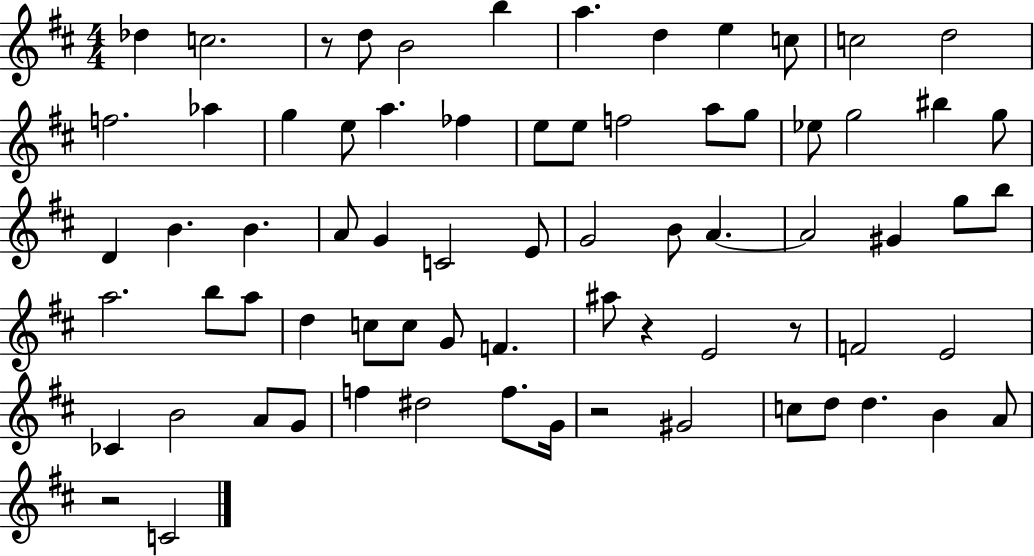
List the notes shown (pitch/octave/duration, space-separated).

Db5/q C5/h. R/e D5/e B4/h B5/q A5/q. D5/q E5/q C5/e C5/h D5/h F5/h. Ab5/q G5/q E5/e A5/q. Fb5/q E5/e E5/e F5/h A5/e G5/e Eb5/e G5/h B#5/q G5/e D4/q B4/q. B4/q. A4/e G4/q C4/h E4/e G4/h B4/e A4/q. A4/h G#4/q G5/e B5/e A5/h. B5/e A5/e D5/q C5/e C5/e G4/e F4/q. A#5/e R/q E4/h R/e F4/h E4/h Cb4/q B4/h A4/e G4/e F5/q D#5/h F5/e. G4/s R/h G#4/h C5/e D5/e D5/q. B4/q A4/e R/h C4/h